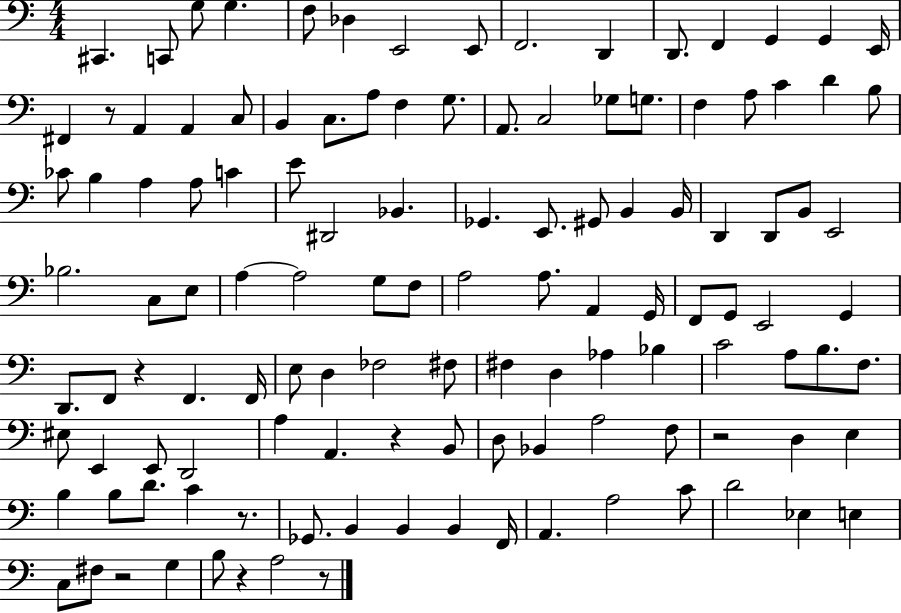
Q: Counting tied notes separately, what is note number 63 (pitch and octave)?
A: G2